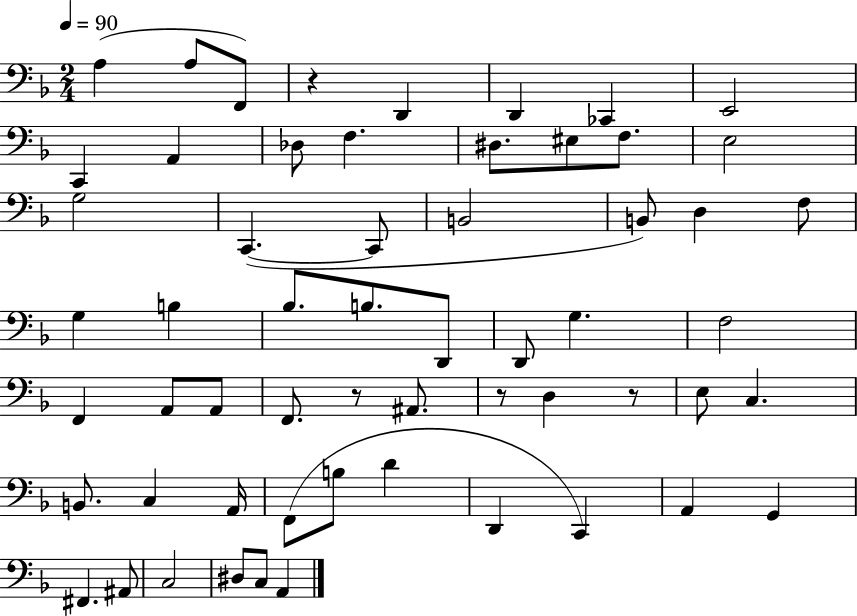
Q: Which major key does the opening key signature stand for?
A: F major